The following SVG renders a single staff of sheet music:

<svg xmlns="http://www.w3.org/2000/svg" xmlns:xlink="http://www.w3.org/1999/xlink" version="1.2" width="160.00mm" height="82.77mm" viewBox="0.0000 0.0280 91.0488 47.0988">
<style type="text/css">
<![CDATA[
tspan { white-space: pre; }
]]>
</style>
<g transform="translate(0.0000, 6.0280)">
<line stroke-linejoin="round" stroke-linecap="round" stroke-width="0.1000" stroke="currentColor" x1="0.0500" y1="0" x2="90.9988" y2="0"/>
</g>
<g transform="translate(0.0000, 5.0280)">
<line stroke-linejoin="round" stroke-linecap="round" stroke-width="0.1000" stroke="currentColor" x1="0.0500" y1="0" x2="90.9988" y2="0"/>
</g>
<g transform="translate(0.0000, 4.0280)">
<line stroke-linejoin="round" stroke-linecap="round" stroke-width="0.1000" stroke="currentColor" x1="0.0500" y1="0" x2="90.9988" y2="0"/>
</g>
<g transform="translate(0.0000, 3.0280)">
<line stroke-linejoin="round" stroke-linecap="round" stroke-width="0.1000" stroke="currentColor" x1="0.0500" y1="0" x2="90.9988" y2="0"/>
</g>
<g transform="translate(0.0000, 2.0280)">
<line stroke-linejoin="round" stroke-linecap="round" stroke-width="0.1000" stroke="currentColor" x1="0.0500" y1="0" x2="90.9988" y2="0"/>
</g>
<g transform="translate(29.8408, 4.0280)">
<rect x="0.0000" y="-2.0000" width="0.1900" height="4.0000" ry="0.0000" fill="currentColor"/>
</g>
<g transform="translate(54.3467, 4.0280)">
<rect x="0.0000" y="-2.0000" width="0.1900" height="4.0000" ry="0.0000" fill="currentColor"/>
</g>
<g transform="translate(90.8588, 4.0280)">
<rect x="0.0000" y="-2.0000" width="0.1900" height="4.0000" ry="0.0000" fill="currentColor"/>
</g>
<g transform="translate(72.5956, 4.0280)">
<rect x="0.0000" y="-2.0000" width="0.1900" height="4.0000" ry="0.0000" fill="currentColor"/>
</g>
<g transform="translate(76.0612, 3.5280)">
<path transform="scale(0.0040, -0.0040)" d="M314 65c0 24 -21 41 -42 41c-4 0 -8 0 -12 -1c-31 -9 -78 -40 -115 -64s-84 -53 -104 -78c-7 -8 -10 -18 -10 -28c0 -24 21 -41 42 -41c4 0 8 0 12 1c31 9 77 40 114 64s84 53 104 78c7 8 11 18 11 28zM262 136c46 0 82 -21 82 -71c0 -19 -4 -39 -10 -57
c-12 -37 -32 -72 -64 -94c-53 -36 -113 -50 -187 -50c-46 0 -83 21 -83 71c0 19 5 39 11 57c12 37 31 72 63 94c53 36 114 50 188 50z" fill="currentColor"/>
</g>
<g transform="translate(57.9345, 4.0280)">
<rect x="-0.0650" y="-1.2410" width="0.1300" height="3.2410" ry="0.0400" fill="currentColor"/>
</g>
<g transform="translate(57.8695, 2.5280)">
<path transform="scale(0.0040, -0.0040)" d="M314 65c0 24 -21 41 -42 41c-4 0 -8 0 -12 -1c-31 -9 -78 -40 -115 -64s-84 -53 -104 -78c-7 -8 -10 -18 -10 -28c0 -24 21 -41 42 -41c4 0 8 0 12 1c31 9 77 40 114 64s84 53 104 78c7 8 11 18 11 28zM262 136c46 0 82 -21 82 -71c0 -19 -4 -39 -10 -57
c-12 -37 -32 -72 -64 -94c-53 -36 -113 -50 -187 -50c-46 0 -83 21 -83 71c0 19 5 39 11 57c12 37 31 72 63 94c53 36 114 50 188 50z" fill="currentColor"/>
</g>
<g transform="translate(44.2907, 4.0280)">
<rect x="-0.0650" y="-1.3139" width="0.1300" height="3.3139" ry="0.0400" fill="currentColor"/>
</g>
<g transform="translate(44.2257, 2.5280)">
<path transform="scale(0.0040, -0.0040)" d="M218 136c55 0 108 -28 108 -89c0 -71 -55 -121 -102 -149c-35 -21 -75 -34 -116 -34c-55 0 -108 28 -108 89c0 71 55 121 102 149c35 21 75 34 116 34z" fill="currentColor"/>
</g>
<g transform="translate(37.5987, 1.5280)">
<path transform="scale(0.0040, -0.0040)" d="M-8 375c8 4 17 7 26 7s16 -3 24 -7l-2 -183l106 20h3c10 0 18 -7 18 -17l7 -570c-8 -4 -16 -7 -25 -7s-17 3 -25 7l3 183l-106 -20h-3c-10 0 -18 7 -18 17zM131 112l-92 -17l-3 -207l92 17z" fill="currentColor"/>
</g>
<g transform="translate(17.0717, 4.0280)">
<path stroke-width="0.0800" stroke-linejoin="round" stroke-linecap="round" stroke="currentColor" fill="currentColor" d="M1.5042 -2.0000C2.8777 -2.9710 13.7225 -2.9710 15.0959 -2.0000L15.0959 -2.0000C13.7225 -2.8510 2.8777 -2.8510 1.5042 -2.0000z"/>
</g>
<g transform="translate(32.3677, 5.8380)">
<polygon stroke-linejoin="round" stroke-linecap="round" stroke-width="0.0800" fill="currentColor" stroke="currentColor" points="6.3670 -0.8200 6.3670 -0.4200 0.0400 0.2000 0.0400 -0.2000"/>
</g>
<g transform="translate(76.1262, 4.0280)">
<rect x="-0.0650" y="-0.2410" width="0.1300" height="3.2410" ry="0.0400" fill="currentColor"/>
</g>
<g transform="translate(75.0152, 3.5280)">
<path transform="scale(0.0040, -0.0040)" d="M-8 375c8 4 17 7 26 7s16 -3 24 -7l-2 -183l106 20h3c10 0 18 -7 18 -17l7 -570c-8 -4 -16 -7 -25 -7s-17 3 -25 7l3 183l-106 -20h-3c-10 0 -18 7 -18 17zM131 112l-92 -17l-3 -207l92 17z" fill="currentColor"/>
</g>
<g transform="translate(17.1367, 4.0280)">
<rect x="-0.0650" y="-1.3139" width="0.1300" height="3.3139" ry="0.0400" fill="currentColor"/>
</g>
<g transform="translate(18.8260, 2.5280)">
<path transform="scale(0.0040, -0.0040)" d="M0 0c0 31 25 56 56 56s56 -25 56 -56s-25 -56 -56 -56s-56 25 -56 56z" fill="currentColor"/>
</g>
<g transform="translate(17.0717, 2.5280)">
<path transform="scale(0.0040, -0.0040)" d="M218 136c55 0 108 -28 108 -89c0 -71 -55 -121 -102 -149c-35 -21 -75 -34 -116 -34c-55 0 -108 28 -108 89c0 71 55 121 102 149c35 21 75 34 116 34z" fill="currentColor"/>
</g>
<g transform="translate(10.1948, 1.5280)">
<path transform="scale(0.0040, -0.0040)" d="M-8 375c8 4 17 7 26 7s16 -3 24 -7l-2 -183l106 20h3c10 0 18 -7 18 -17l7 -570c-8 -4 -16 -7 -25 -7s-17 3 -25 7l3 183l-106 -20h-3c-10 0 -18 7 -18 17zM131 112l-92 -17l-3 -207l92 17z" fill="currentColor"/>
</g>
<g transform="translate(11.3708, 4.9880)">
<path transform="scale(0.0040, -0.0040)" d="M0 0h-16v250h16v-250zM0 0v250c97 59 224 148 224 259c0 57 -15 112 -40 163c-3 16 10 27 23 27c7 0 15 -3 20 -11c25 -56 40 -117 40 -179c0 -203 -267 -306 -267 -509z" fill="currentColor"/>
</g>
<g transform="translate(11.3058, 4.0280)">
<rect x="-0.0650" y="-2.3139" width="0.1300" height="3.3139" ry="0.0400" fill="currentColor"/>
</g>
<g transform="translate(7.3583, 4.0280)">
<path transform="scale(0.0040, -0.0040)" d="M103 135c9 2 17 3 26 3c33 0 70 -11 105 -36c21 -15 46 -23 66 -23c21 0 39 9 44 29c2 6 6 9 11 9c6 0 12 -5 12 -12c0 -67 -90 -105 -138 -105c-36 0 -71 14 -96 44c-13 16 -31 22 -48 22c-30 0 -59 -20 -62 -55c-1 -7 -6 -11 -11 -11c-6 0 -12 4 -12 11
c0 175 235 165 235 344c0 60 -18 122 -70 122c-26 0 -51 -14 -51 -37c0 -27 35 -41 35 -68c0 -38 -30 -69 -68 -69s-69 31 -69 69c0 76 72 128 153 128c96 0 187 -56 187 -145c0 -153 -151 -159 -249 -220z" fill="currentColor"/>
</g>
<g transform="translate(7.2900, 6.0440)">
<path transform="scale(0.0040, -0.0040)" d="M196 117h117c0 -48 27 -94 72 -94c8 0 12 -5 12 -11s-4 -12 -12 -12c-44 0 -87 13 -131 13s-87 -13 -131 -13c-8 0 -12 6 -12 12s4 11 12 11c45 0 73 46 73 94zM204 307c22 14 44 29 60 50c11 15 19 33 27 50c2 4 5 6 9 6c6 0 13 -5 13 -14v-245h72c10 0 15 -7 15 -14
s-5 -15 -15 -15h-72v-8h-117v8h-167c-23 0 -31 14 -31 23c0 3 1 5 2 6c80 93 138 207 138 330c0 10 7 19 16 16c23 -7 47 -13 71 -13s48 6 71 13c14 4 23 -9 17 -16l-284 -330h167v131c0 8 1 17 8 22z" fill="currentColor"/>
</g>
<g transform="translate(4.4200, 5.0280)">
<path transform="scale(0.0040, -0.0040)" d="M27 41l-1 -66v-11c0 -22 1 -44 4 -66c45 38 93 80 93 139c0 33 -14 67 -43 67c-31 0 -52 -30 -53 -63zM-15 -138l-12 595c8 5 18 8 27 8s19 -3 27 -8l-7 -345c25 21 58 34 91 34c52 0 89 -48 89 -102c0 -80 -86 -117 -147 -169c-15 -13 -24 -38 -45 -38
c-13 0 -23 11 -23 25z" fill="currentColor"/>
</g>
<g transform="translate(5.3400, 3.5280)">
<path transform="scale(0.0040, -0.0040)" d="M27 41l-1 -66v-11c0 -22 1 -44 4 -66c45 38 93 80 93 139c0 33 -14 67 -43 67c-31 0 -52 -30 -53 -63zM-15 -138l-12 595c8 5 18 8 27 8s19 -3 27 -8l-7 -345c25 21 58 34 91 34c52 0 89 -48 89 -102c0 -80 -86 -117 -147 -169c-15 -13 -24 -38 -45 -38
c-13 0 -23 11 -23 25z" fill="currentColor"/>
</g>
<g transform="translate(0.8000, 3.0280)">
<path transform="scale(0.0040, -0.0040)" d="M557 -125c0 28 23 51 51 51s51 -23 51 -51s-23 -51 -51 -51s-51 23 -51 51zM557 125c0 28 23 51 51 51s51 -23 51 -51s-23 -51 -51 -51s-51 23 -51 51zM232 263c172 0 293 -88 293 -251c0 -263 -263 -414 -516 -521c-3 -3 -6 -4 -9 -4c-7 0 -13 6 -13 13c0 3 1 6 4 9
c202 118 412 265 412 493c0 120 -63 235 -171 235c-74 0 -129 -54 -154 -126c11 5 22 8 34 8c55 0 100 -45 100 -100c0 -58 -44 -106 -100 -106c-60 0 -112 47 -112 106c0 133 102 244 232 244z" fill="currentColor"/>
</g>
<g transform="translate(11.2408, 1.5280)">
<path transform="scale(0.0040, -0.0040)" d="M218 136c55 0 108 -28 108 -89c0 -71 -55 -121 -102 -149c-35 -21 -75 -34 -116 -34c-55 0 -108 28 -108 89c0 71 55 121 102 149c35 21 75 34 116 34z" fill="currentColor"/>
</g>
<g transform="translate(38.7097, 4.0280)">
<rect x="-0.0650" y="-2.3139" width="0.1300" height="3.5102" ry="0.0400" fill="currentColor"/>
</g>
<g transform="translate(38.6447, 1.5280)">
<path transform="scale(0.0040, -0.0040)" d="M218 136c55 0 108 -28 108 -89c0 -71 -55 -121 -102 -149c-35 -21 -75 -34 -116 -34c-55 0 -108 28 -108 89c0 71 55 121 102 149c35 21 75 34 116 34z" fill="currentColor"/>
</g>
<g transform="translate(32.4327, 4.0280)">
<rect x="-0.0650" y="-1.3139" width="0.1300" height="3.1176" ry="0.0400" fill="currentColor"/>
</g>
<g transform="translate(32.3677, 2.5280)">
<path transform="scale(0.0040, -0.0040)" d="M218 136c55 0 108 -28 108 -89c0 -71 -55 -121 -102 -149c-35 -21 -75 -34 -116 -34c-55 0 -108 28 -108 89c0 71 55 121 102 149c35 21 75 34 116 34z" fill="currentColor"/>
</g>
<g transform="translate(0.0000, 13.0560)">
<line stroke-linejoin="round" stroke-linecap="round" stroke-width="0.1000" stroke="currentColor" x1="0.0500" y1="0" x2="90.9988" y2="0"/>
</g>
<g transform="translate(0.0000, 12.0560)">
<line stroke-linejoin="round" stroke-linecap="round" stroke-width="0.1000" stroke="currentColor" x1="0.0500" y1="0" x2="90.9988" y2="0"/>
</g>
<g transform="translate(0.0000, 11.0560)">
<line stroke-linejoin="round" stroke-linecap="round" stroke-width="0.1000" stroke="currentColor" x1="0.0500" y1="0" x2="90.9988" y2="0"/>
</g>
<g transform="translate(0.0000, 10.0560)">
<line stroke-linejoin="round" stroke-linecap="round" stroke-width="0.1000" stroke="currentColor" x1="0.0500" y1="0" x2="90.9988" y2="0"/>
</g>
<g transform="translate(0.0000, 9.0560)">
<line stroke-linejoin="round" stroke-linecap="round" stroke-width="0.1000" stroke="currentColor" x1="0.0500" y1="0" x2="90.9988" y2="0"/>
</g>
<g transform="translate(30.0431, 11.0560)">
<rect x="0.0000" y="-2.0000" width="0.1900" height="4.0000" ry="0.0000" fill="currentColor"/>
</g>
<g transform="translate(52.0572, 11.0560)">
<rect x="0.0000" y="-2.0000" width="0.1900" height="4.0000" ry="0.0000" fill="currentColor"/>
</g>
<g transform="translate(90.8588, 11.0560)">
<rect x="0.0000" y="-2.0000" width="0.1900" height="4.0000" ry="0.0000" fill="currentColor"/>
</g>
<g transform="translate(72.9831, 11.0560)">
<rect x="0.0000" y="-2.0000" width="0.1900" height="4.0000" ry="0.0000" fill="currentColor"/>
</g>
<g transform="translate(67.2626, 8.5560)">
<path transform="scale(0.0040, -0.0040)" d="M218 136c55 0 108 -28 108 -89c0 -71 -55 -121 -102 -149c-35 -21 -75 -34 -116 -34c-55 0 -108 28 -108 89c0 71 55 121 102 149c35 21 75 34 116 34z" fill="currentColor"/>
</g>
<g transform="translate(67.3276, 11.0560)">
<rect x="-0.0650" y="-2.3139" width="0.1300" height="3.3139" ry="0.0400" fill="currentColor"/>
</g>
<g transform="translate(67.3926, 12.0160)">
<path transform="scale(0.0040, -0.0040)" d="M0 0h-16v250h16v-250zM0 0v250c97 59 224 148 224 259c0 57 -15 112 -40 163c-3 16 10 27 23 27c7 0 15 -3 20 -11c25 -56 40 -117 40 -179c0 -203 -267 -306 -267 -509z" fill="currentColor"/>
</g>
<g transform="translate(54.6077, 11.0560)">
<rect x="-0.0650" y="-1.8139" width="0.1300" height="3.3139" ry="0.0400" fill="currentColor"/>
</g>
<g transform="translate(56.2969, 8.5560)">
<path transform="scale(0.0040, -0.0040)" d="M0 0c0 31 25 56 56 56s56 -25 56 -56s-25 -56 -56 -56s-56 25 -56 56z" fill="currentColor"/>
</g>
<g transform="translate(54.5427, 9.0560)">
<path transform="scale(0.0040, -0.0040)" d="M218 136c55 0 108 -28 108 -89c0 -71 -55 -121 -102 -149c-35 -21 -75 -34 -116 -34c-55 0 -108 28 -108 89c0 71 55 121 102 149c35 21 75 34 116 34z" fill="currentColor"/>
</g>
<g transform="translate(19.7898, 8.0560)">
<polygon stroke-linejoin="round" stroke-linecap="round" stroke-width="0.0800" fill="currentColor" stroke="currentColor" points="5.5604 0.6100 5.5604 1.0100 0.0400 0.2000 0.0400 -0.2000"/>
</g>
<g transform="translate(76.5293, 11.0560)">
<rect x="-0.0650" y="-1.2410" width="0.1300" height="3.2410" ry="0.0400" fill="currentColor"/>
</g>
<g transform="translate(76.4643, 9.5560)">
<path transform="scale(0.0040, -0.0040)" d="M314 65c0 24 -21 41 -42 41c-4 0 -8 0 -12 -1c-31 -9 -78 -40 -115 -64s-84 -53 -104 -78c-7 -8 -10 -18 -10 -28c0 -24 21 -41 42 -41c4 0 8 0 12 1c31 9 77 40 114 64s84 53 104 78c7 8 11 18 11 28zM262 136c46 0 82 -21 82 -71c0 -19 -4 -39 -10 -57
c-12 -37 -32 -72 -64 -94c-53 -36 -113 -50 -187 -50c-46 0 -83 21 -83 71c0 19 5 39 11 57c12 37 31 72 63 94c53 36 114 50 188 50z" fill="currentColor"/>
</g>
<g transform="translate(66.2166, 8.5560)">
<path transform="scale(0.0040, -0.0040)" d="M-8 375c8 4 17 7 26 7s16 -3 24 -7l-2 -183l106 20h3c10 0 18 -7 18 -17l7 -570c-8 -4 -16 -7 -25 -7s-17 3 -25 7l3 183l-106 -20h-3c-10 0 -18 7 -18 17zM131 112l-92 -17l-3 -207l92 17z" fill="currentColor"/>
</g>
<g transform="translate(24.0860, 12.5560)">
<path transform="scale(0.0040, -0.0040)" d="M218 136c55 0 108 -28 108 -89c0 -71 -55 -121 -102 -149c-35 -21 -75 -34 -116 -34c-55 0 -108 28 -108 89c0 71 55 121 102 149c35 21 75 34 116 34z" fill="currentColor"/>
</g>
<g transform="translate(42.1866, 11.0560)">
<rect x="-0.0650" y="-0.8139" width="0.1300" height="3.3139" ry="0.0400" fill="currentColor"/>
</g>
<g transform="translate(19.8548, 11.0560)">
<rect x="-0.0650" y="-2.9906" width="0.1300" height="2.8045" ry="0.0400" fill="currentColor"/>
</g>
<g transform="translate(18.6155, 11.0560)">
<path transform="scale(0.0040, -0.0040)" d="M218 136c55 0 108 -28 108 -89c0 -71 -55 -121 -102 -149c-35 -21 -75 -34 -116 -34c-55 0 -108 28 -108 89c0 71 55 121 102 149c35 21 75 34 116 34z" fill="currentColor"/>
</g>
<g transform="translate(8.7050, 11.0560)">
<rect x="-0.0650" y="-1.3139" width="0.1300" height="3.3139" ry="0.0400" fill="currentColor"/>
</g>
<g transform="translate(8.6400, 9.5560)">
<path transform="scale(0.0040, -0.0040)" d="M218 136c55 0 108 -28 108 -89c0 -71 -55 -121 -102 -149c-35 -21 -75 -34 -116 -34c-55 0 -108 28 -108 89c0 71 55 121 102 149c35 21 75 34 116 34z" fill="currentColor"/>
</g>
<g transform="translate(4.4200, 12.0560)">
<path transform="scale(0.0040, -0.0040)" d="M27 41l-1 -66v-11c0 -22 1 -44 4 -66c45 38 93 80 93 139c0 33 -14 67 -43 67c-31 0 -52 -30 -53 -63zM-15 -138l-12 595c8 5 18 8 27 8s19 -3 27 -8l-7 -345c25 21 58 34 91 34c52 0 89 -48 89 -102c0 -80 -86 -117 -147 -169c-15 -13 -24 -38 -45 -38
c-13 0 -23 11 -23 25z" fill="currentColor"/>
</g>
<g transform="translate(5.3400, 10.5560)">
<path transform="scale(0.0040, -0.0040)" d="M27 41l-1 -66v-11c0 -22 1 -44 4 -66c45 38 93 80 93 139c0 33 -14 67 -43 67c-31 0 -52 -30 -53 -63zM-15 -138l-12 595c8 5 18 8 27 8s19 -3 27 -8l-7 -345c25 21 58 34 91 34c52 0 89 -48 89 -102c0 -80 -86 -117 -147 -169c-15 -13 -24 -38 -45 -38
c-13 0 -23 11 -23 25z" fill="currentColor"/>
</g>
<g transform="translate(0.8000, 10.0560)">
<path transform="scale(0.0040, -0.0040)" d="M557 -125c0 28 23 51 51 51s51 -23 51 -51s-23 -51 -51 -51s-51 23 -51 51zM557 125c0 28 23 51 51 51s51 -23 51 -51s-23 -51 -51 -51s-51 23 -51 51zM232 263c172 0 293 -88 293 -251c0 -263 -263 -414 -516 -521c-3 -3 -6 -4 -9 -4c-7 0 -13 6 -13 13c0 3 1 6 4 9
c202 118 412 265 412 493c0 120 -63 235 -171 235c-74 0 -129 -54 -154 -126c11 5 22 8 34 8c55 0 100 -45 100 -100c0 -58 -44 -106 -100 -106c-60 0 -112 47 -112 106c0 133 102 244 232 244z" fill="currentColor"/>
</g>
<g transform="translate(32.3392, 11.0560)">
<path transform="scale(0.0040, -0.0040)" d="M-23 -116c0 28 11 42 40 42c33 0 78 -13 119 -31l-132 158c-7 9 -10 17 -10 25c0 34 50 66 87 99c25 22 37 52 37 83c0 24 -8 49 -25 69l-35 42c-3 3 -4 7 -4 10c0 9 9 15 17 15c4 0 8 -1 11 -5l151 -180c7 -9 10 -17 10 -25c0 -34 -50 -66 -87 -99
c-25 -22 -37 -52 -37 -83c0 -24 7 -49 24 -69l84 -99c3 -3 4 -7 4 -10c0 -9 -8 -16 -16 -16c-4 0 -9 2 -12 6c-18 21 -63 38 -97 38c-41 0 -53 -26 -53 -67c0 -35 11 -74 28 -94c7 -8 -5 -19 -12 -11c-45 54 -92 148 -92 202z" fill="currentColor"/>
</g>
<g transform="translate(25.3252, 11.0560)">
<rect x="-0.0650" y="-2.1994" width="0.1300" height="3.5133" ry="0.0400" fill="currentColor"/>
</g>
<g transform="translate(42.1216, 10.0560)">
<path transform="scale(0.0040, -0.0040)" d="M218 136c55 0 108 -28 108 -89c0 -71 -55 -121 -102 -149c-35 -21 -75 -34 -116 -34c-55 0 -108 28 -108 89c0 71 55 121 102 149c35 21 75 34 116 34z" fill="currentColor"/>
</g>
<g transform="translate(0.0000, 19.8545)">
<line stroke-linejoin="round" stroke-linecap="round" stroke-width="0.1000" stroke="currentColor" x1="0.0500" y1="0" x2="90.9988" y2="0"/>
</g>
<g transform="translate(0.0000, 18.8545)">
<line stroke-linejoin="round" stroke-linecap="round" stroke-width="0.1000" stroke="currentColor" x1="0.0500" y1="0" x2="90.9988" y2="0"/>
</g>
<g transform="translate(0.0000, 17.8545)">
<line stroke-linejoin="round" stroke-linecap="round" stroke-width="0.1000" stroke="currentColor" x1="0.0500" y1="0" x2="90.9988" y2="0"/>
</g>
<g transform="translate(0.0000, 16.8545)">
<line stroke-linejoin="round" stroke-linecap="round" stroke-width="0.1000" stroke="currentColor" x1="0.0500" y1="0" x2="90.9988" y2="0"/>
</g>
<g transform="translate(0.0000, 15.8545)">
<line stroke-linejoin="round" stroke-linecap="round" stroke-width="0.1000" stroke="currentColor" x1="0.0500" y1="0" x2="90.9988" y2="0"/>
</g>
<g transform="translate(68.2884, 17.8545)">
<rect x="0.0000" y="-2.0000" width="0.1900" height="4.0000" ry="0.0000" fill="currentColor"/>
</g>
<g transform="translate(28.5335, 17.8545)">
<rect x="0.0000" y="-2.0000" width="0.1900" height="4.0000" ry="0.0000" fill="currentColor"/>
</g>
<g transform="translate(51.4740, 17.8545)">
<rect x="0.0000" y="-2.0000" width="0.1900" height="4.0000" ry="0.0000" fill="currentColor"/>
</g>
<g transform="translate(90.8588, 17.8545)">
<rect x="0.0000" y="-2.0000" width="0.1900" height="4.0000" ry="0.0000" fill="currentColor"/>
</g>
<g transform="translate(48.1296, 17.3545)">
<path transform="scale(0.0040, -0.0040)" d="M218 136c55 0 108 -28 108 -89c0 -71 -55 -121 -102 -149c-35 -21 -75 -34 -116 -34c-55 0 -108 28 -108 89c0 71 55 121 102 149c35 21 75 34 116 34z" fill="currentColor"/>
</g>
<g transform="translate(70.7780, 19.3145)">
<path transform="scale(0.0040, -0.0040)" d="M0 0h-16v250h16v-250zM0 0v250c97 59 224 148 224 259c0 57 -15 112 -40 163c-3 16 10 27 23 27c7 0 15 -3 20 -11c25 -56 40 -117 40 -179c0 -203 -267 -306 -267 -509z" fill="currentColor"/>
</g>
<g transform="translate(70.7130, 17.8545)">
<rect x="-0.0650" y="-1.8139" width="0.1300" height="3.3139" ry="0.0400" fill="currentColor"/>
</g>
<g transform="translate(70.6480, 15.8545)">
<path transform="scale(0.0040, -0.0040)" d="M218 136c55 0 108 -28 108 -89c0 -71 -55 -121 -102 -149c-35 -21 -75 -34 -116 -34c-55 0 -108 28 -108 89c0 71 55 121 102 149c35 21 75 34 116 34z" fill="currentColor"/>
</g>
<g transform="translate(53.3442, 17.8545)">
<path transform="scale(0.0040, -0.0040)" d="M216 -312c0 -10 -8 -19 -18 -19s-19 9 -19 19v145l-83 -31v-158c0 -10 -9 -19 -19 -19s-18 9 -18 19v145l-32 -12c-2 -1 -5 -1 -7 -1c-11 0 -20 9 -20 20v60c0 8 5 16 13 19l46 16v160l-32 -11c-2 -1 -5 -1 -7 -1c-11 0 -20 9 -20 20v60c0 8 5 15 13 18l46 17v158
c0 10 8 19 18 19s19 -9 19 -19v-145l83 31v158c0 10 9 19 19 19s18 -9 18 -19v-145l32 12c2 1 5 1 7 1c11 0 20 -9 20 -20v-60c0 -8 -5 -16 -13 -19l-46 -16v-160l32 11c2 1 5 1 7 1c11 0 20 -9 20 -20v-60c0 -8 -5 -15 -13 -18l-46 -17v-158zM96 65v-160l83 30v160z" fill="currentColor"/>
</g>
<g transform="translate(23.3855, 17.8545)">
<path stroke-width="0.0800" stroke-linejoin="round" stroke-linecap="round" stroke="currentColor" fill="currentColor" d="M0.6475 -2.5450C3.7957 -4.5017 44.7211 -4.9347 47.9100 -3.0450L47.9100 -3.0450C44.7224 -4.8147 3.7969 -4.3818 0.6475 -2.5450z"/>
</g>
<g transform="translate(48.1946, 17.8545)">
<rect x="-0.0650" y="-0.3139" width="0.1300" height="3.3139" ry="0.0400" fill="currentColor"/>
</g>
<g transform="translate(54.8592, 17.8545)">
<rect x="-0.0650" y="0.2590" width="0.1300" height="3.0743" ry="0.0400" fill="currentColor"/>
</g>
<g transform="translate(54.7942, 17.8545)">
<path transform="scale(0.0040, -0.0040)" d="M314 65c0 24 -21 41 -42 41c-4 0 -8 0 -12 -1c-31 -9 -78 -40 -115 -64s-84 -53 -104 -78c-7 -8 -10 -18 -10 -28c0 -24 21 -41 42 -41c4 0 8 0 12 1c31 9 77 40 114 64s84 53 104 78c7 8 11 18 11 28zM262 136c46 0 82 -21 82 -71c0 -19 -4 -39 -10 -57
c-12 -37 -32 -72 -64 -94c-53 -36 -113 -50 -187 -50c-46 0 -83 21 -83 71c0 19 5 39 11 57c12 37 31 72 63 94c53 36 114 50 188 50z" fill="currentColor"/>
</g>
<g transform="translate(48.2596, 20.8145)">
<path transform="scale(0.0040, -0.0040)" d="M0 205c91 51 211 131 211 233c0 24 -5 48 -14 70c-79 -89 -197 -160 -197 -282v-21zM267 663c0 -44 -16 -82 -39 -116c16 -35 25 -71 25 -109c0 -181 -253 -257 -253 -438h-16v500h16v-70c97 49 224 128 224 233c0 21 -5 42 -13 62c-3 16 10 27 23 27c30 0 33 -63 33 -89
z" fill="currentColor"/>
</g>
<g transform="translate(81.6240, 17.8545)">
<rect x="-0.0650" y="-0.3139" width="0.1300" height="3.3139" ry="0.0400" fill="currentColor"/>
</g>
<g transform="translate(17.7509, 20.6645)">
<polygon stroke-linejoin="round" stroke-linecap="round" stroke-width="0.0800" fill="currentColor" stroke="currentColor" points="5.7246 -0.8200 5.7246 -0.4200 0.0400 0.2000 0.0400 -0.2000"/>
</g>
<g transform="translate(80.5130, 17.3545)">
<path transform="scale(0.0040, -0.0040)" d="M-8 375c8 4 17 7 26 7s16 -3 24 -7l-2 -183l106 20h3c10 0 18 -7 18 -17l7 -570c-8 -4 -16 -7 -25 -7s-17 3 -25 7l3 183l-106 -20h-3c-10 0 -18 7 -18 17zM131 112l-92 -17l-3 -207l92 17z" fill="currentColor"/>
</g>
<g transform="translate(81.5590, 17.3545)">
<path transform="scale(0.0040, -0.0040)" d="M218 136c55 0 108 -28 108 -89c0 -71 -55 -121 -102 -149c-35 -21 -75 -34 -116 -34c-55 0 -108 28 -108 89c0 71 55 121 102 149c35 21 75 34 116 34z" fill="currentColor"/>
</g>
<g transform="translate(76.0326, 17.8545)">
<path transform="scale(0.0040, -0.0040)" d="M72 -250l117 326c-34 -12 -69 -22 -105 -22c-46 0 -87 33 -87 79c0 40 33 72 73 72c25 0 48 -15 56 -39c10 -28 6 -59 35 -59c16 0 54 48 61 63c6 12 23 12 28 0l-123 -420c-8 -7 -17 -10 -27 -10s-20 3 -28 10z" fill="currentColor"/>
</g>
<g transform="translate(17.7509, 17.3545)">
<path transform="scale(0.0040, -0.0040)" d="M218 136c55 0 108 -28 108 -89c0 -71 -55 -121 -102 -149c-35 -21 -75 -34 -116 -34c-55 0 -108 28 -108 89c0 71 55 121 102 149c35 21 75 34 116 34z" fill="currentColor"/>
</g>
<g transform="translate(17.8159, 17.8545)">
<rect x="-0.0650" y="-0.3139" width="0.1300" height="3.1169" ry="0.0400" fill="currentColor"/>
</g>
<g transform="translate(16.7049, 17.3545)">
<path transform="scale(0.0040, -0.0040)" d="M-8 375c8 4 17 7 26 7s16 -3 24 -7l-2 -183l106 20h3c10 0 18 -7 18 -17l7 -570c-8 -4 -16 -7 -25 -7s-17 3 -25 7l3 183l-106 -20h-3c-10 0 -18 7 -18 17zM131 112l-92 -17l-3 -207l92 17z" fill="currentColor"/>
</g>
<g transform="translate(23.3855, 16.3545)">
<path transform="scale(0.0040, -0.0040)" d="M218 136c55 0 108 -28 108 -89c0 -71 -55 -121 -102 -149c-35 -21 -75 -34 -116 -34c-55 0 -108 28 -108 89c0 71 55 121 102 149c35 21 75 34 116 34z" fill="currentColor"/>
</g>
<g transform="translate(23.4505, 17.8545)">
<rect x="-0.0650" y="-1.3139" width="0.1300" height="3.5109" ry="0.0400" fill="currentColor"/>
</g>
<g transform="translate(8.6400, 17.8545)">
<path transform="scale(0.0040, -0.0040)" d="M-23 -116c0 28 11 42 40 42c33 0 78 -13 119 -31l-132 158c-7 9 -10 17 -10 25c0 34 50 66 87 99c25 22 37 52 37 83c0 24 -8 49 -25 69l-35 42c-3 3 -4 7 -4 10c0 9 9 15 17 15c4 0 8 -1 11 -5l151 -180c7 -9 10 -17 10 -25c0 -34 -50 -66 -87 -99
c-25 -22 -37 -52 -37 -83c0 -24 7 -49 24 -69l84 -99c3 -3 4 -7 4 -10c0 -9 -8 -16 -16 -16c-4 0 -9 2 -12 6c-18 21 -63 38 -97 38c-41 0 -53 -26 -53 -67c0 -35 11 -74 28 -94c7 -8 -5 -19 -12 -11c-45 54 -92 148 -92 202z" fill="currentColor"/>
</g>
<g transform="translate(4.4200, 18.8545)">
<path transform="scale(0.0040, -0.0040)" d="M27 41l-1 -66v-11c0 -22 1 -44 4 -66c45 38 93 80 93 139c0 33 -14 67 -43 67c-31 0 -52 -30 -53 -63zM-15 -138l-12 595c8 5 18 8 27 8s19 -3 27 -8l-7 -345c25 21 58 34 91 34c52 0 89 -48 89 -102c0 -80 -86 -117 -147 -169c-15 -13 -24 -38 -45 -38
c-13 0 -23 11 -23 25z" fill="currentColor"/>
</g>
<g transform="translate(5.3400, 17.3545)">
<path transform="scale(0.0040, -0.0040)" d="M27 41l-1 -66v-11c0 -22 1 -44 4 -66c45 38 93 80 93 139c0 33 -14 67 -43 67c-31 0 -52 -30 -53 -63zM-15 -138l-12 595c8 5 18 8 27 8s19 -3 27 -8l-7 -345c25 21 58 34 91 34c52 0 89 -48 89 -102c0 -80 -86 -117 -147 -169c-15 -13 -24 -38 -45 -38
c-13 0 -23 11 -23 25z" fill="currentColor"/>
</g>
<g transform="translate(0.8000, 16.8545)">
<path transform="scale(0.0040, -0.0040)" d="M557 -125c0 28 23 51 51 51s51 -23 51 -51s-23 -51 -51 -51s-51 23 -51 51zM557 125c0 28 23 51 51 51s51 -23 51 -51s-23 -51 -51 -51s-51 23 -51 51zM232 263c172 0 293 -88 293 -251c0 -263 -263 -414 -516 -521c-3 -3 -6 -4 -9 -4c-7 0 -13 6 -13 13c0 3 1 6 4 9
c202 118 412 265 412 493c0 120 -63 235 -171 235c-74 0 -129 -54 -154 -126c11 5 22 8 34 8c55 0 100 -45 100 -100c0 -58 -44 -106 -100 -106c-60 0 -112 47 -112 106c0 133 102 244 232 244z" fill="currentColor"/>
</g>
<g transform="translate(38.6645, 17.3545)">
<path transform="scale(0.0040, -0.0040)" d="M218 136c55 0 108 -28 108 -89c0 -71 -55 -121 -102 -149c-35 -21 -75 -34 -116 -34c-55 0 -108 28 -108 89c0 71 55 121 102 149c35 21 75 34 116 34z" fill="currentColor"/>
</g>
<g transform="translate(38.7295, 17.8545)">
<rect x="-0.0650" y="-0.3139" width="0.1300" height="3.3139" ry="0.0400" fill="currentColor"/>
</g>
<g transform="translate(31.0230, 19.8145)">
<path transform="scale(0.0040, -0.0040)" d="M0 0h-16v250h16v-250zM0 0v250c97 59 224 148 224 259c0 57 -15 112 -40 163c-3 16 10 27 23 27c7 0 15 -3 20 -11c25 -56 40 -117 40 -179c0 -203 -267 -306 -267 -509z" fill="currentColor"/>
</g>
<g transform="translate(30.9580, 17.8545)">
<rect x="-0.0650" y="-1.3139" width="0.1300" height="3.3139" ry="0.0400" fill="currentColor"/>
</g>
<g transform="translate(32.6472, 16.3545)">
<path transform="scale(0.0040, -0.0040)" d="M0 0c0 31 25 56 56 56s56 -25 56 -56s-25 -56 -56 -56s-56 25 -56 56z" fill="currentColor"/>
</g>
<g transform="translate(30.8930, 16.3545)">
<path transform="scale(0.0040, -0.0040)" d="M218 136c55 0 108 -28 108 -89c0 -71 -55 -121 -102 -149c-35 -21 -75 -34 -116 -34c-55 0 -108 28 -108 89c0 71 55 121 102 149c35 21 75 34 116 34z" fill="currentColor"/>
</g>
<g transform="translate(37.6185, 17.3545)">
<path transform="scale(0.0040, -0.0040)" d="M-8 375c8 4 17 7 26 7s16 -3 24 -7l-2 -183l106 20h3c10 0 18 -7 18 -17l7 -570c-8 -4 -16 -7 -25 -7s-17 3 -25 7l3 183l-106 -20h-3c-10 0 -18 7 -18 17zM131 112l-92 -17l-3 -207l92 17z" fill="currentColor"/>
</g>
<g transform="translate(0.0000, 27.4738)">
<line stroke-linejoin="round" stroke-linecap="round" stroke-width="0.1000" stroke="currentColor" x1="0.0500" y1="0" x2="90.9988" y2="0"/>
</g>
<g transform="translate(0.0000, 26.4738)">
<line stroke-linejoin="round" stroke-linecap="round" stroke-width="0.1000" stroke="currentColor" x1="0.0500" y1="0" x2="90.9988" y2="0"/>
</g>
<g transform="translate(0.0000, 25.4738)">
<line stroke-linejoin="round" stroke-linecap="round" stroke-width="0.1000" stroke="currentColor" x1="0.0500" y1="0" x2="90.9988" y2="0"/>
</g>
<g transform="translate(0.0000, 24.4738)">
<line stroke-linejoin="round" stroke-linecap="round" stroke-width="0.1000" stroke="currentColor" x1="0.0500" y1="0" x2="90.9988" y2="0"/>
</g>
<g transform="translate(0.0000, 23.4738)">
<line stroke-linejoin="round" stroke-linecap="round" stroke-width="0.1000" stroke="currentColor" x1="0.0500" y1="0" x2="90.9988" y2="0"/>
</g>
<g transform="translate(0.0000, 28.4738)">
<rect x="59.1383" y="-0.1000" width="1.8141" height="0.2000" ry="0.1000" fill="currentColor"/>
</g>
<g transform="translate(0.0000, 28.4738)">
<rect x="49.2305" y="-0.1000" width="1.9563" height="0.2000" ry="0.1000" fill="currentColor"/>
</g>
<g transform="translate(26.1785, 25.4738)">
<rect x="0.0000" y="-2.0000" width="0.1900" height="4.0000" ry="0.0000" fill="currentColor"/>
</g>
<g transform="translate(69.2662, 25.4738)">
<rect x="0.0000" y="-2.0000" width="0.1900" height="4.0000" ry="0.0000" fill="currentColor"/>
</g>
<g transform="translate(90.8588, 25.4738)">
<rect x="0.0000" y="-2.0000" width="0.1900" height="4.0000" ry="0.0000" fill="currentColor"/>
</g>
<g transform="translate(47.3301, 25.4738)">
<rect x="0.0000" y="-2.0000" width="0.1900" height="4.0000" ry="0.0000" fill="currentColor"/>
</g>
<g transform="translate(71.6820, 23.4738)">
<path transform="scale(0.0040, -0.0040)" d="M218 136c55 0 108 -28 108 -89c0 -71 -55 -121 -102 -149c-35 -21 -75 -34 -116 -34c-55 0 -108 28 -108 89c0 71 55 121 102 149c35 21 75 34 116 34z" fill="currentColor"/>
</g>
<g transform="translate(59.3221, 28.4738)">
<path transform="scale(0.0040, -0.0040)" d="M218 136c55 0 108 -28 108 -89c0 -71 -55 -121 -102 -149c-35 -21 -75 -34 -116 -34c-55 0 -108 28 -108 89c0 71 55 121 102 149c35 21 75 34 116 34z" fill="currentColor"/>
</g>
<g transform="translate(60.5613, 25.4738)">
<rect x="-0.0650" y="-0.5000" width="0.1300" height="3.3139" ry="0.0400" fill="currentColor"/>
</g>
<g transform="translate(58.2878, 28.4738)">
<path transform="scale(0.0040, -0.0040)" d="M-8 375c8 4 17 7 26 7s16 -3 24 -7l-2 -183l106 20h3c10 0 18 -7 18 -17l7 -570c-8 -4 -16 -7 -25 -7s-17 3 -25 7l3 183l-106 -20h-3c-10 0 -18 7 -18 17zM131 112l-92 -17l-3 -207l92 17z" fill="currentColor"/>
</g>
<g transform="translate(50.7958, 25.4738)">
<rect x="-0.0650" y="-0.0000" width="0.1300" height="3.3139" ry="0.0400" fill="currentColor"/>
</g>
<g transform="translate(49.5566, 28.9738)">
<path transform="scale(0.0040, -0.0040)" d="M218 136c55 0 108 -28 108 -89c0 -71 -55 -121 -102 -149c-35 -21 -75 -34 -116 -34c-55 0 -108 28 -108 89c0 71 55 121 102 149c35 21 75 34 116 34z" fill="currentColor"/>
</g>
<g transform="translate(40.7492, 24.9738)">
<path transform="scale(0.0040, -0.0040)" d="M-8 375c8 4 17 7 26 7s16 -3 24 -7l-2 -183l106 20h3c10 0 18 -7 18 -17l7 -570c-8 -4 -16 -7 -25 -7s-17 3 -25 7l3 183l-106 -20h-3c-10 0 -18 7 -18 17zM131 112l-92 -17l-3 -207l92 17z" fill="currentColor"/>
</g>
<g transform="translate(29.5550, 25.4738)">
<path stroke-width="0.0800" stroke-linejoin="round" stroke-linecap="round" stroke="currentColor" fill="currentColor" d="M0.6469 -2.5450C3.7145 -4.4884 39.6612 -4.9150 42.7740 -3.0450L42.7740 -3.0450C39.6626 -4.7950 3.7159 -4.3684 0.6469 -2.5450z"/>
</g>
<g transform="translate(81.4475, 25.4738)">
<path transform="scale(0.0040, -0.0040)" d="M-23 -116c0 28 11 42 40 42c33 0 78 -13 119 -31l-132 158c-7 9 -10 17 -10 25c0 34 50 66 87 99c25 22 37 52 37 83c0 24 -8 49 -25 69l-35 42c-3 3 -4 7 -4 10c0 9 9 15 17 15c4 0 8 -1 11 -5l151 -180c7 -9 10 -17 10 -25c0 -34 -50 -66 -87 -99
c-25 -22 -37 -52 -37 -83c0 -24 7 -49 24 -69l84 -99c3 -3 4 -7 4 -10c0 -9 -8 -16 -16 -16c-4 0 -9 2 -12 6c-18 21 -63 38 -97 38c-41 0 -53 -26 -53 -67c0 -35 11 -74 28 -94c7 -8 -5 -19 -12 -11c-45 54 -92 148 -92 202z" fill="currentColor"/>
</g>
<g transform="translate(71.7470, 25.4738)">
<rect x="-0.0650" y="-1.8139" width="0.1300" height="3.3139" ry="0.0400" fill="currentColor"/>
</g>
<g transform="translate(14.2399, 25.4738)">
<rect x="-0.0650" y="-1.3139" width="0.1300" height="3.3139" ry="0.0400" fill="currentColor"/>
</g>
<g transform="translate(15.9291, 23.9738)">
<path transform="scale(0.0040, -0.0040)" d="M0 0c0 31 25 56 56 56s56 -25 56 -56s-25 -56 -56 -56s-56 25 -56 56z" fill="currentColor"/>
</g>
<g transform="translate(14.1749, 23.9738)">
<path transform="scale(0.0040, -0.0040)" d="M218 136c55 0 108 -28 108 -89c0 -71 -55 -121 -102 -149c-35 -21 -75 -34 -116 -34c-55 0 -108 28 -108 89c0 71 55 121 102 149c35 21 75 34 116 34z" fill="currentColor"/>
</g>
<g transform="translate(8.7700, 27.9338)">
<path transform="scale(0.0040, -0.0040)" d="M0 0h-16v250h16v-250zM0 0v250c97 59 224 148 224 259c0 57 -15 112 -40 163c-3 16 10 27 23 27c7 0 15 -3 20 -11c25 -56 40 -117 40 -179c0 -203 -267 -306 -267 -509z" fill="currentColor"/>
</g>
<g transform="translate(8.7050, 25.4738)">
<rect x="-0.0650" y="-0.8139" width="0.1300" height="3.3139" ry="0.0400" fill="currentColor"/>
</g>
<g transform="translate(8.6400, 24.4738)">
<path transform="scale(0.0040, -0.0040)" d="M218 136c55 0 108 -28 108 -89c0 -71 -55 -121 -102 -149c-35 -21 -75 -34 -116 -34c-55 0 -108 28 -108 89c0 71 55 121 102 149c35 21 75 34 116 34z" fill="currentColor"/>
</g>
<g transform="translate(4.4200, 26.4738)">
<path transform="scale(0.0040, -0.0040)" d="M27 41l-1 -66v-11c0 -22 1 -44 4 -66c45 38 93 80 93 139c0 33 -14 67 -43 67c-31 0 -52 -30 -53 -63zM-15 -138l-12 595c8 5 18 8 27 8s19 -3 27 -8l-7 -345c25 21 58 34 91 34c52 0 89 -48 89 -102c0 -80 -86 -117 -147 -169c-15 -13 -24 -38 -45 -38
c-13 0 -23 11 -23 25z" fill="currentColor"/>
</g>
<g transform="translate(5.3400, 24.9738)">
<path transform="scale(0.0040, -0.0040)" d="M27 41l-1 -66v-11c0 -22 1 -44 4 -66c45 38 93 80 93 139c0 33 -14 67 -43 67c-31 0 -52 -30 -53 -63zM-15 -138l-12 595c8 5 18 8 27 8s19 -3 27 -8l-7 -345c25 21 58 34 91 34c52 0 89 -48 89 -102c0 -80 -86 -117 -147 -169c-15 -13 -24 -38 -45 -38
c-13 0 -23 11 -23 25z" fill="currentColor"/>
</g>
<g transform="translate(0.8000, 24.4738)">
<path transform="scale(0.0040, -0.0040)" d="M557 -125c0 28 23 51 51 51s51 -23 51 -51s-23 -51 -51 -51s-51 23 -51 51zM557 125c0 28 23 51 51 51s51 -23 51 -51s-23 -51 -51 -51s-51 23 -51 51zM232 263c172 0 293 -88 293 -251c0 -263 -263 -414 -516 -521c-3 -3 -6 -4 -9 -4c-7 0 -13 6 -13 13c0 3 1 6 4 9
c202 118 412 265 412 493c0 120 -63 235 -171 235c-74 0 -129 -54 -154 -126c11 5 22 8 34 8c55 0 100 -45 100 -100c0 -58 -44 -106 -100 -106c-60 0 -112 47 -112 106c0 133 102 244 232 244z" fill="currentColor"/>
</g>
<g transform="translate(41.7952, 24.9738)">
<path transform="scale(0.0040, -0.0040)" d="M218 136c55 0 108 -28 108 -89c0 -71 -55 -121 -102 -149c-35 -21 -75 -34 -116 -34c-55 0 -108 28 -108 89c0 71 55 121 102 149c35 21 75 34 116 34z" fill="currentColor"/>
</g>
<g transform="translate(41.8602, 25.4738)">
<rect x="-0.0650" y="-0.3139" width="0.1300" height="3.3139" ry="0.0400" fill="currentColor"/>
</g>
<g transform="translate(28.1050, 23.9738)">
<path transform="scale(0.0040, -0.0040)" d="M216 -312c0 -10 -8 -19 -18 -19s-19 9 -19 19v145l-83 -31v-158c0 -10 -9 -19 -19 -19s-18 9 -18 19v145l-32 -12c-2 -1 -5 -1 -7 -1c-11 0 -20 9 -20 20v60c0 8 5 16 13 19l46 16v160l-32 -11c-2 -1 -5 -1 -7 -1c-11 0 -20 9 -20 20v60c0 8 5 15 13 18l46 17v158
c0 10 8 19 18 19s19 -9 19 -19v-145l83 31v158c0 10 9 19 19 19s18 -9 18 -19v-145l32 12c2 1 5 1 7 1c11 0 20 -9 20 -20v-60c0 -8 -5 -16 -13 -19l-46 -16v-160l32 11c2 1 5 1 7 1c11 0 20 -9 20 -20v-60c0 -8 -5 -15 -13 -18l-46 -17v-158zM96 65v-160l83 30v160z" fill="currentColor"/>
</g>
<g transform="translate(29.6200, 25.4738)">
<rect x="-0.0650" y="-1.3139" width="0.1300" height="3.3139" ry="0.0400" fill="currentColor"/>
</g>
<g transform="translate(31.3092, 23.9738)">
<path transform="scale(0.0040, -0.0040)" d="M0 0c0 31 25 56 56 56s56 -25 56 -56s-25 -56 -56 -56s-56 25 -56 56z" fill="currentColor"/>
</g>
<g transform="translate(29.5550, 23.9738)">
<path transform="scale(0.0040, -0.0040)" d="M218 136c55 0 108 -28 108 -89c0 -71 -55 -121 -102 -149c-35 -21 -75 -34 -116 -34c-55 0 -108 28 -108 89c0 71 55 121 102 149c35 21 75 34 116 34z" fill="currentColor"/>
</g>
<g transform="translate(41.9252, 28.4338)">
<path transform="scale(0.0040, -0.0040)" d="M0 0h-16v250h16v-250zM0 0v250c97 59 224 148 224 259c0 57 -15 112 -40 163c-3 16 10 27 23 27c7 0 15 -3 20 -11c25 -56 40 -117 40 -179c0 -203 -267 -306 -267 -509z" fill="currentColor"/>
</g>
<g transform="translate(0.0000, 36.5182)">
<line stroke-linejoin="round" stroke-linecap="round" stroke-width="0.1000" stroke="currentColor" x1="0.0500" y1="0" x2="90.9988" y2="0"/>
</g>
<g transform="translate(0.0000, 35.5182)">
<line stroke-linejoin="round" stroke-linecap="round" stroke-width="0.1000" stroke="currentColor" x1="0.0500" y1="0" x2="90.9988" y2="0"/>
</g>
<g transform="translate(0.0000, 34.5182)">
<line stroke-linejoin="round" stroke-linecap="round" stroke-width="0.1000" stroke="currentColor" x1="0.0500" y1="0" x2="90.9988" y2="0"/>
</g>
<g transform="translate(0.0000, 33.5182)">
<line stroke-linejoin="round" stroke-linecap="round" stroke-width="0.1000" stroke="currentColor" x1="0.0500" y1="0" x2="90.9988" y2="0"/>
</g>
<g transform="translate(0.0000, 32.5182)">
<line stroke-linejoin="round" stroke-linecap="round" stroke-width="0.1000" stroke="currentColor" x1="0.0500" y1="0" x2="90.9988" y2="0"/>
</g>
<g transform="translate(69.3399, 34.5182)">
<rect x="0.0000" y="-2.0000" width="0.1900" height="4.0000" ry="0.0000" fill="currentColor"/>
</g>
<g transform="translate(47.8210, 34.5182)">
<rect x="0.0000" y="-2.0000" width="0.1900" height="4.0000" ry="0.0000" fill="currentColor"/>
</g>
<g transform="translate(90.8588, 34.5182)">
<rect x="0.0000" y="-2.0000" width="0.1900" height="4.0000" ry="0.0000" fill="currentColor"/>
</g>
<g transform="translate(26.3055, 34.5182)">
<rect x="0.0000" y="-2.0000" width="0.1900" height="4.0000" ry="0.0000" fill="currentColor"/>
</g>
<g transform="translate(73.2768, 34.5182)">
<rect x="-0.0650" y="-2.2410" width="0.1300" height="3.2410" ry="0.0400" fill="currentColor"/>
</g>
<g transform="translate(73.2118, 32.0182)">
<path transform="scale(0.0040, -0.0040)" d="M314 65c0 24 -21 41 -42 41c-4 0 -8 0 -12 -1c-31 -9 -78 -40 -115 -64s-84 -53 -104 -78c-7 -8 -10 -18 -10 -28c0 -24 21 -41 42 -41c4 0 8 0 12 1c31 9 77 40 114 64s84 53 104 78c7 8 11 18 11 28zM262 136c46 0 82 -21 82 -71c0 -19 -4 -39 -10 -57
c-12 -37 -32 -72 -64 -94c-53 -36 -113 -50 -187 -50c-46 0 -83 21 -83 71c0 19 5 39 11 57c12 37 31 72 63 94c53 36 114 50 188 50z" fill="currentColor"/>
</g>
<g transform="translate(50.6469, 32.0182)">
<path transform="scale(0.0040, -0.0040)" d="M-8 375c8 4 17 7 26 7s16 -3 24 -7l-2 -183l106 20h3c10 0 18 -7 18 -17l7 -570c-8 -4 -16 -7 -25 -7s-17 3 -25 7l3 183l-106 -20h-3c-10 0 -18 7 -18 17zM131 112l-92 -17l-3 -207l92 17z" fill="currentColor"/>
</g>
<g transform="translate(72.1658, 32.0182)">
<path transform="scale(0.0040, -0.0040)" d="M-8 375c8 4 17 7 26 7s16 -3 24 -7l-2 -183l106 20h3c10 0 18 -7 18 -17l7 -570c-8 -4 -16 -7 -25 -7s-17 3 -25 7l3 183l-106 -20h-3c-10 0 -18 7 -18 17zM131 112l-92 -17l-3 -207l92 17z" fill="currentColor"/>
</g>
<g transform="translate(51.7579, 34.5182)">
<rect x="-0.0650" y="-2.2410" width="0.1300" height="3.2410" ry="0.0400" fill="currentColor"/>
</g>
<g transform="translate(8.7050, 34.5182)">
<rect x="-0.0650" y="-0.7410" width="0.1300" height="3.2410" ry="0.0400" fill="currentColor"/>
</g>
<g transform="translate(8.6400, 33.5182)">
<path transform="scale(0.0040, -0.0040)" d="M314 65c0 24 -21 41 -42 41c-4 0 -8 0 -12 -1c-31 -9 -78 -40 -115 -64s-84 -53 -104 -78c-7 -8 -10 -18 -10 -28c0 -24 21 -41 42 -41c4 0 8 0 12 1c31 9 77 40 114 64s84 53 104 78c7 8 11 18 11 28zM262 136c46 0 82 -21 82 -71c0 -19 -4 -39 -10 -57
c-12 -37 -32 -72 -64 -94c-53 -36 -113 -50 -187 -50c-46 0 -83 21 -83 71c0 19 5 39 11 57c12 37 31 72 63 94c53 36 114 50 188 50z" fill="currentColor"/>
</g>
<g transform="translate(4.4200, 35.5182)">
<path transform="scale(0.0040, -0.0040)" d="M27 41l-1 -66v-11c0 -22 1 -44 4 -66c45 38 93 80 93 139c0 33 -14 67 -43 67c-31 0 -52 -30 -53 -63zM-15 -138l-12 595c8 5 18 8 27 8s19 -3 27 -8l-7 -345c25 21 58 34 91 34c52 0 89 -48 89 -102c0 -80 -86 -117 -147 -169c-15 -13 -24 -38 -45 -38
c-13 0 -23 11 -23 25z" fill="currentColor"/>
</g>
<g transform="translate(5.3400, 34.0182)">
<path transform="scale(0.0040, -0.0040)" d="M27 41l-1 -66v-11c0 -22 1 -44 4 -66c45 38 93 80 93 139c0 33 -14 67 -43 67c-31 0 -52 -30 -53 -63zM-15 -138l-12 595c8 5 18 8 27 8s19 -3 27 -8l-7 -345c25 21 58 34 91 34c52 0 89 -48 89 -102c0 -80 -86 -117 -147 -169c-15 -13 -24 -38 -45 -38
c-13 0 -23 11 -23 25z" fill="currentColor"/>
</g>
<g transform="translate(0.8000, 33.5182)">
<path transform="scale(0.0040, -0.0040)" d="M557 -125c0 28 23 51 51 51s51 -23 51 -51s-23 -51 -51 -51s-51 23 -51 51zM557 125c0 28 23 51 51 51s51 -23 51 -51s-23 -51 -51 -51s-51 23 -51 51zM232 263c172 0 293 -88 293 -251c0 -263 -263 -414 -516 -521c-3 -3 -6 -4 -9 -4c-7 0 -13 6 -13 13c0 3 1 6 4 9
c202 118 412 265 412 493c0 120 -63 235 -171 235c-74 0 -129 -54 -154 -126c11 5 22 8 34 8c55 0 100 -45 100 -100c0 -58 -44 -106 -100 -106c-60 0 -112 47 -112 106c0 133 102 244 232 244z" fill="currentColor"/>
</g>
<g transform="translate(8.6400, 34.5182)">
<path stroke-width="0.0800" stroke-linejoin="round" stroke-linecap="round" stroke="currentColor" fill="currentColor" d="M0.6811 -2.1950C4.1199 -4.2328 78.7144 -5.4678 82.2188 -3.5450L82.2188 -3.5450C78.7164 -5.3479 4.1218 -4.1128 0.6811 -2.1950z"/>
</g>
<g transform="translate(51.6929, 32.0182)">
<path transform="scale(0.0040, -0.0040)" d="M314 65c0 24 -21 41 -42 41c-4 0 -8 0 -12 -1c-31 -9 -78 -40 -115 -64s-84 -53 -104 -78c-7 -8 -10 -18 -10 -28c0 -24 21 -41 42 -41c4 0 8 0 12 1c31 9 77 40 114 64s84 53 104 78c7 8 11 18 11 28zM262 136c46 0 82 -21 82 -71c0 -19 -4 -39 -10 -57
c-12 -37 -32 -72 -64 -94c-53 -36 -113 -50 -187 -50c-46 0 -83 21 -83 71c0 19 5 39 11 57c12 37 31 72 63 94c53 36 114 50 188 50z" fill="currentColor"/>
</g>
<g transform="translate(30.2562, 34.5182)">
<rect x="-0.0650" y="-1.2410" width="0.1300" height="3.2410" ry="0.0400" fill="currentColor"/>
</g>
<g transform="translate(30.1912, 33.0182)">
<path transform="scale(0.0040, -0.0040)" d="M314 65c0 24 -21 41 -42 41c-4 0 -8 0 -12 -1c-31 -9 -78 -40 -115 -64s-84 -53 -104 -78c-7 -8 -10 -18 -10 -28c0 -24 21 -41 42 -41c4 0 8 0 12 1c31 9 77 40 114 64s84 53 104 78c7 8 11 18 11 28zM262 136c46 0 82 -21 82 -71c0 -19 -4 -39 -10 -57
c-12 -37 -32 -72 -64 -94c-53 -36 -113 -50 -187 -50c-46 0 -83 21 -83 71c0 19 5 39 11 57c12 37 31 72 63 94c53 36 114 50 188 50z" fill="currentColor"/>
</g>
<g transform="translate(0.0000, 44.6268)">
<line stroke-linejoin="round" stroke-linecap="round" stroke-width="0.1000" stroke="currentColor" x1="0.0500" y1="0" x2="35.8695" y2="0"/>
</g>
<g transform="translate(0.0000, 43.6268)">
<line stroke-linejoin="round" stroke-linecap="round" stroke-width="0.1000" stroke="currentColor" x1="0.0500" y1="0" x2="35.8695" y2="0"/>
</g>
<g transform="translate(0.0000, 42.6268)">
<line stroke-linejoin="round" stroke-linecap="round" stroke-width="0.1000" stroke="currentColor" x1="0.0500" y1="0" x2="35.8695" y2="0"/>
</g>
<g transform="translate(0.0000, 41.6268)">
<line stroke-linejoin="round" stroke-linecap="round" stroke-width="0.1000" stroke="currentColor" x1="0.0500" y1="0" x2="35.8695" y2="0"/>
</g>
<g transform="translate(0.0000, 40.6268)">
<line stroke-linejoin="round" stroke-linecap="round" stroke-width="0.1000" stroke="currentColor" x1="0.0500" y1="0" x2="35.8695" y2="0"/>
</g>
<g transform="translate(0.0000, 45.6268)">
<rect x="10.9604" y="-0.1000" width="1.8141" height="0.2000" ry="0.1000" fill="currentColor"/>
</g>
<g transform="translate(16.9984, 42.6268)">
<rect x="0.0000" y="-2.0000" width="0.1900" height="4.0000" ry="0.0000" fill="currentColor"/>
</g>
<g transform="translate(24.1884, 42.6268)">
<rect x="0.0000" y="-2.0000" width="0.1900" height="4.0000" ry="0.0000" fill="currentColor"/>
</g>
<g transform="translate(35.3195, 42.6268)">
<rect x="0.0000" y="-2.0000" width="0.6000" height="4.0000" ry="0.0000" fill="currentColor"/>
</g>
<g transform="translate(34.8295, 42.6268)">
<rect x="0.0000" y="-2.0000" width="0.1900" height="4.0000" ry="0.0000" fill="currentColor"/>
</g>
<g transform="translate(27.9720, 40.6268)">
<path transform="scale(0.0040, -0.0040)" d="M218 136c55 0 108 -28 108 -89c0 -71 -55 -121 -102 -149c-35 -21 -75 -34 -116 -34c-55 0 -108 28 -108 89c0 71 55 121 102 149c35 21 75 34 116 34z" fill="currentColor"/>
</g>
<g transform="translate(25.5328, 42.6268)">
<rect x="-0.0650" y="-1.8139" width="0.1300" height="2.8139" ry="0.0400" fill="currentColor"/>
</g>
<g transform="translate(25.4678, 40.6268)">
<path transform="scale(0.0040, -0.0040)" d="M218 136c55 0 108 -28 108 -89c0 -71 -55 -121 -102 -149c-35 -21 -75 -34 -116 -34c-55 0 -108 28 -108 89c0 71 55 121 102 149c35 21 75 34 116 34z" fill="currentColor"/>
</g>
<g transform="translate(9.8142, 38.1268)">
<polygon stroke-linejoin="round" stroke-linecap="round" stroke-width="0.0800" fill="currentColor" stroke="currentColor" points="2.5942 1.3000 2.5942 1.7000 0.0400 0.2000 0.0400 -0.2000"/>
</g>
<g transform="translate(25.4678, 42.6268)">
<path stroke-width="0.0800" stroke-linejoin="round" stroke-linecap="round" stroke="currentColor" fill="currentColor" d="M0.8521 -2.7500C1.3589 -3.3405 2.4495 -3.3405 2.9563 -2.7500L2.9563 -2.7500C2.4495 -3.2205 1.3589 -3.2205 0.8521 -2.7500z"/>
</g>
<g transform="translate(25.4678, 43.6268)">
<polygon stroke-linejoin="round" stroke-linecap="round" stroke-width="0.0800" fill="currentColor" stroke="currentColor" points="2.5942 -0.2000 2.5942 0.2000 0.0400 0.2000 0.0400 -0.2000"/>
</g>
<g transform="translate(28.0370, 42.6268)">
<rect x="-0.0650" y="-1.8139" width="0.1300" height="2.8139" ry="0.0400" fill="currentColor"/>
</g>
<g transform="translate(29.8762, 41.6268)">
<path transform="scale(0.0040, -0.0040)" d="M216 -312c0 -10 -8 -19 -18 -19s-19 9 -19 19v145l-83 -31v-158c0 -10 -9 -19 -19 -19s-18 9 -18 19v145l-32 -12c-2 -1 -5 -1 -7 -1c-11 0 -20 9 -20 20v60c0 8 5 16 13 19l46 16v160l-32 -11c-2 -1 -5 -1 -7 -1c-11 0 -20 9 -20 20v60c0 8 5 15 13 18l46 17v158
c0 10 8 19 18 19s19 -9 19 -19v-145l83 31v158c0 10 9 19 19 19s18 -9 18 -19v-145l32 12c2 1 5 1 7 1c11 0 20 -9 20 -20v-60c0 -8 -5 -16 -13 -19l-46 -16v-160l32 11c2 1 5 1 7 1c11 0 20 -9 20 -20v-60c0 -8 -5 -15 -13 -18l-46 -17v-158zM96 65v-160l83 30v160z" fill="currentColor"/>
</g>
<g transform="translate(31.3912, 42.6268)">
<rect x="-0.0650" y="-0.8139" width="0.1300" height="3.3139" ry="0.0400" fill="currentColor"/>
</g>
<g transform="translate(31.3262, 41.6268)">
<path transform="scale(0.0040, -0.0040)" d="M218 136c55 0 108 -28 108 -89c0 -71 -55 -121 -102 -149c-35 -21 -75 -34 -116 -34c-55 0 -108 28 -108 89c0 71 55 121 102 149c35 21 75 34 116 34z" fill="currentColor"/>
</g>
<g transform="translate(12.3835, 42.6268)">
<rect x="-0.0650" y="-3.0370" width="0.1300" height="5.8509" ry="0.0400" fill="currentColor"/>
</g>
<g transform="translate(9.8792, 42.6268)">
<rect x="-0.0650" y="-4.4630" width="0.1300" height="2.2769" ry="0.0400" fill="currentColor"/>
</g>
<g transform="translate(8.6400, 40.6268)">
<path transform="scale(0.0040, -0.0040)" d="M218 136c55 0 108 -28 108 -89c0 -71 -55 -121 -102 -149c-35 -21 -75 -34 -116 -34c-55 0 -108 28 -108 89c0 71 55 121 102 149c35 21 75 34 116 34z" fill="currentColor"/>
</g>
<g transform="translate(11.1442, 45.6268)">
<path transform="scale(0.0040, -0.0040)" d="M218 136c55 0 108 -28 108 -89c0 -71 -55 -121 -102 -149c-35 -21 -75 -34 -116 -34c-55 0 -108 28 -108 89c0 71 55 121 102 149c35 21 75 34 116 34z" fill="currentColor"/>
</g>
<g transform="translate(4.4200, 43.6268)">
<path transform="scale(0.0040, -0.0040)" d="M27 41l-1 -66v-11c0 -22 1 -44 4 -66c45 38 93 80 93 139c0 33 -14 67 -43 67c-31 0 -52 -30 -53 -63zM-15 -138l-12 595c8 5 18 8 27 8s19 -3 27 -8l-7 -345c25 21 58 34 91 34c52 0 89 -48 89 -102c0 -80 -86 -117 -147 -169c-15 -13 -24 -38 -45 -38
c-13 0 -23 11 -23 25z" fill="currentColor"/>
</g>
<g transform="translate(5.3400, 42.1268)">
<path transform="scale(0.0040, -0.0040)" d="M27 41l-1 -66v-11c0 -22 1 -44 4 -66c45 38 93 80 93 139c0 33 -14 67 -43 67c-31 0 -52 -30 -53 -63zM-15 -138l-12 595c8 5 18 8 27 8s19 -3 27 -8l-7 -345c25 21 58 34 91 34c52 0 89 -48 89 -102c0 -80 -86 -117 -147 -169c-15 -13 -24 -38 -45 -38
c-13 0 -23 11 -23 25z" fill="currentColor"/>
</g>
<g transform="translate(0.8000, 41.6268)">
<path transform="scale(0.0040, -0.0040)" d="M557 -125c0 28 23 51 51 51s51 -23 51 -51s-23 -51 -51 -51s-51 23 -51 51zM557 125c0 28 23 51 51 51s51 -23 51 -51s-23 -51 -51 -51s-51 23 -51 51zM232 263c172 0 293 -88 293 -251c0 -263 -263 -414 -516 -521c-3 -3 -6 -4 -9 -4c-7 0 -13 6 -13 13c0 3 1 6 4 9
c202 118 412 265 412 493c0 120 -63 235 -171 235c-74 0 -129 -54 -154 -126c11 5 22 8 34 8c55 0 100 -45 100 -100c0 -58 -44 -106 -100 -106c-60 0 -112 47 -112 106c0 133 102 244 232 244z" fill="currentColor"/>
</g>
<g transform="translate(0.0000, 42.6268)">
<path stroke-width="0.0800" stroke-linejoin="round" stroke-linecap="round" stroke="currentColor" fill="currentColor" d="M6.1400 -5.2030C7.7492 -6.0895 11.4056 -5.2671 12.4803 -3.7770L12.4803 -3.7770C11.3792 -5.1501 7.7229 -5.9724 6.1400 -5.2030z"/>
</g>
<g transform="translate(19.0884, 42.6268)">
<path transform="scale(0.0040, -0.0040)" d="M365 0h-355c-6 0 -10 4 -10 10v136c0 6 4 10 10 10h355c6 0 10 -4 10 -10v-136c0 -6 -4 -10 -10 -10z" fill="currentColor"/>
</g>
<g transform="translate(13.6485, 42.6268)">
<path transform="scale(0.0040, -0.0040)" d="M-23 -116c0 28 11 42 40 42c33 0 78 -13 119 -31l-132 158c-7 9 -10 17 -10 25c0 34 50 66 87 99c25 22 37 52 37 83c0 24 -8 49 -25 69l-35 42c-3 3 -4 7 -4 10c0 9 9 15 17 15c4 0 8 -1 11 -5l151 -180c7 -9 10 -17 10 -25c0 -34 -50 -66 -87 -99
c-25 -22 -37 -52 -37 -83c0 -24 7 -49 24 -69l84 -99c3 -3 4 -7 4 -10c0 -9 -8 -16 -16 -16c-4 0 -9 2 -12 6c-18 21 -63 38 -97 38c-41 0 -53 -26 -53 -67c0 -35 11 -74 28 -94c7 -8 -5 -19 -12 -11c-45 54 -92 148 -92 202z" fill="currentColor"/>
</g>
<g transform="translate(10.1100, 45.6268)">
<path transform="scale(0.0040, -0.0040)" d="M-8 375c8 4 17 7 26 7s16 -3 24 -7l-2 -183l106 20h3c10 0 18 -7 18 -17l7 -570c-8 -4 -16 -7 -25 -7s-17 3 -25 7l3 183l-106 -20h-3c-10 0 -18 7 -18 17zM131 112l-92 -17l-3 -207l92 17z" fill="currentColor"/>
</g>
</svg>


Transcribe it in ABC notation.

X:1
T:
M:2/4
L:1/8
K:Bb clef=bass
=B, G,3- | G, =B, G,2 | G,4 | =E,4 |
G,2 D, A,, | z2 F,2 | A,3 =B, | G,4 |
z2 =E, (G, | G,3/2 =E,2 =E,/2 | ^D,4 | A,) z =E,2 |
F, G,3 | (^G,3 =E, | D,,2 =E,,2 | A,2) z2 |
(F,4 | G,4 | =B,4 | =B,4 |
A, =E,,) z2 | z4 | A,- A, ^F,2 |]